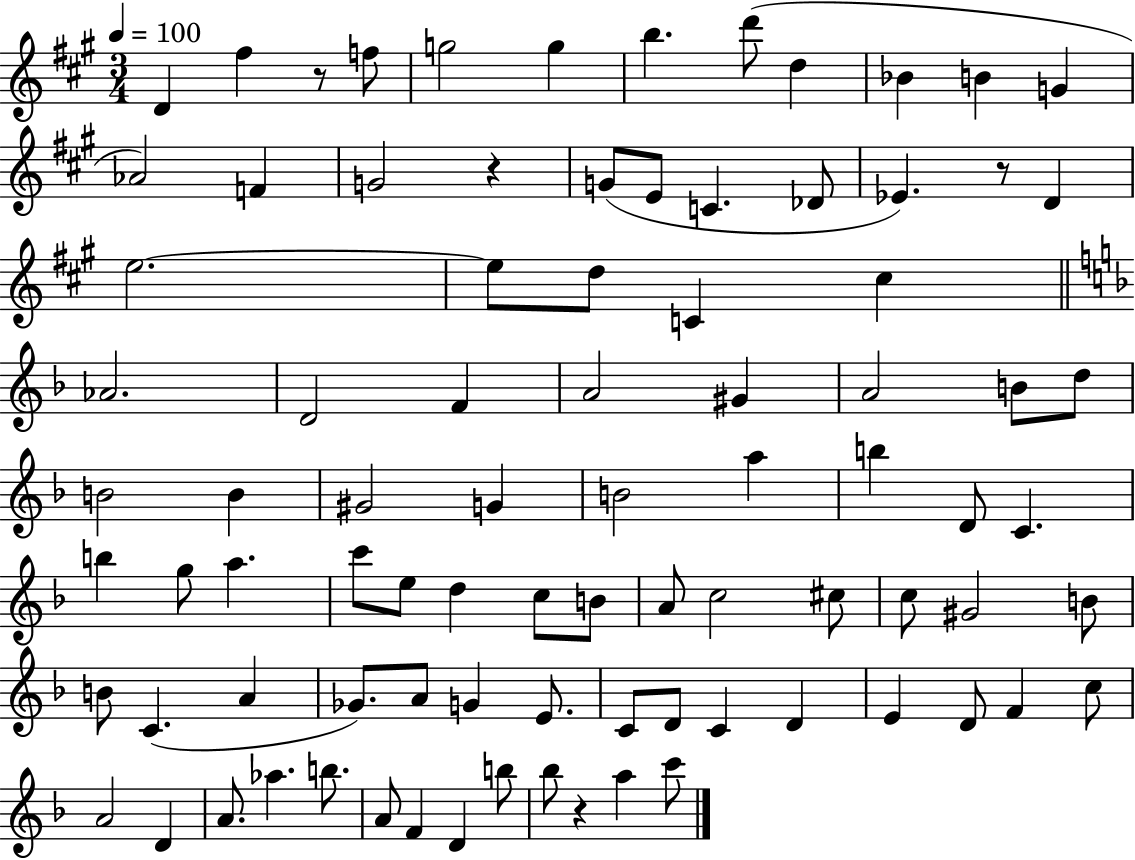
{
  \clef treble
  \numericTimeSignature
  \time 3/4
  \key a \major
  \tempo 4 = 100
  d'4 fis''4 r8 f''8 | g''2 g''4 | b''4. d'''8( d''4 | bes'4 b'4 g'4 | \break aes'2) f'4 | g'2 r4 | g'8( e'8 c'4. des'8 | ees'4.) r8 d'4 | \break e''2.~ | e''8 d''8 c'4 cis''4 | \bar "||" \break \key f \major aes'2. | d'2 f'4 | a'2 gis'4 | a'2 b'8 d''8 | \break b'2 b'4 | gis'2 g'4 | b'2 a''4 | b''4 d'8 c'4. | \break b''4 g''8 a''4. | c'''8 e''8 d''4 c''8 b'8 | a'8 c''2 cis''8 | c''8 gis'2 b'8 | \break b'8 c'4.( a'4 | ges'8.) a'8 g'4 e'8. | c'8 d'8 c'4 d'4 | e'4 d'8 f'4 c''8 | \break a'2 d'4 | a'8. aes''4. b''8. | a'8 f'4 d'4 b''8 | bes''8 r4 a''4 c'''8 | \break \bar "|."
}